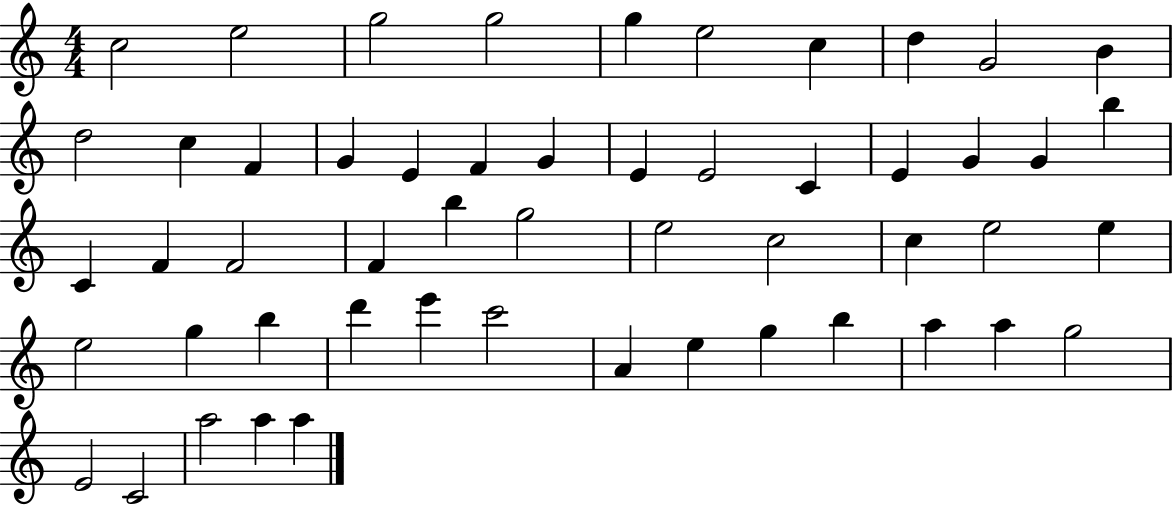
X:1
T:
M:4/4
L:1/8
K:C
c4 e4 | g4 g4 | g2 e4 c2 | d2 G4 B2 |
d4 c2 F2 | G2 E2 F2 G2 | E2 E4 C2 | E2 G2 G2 b2 |
C2 F2 F4 | F2 b2 g4 | e4 c4 | c2 e4 e2 |
e4 g2 b2 | d'2 e'2 c'4 | A2 e2 g2 b2 | a2 a2 g4 |
E4 C4 | a4 a2 a2 |]